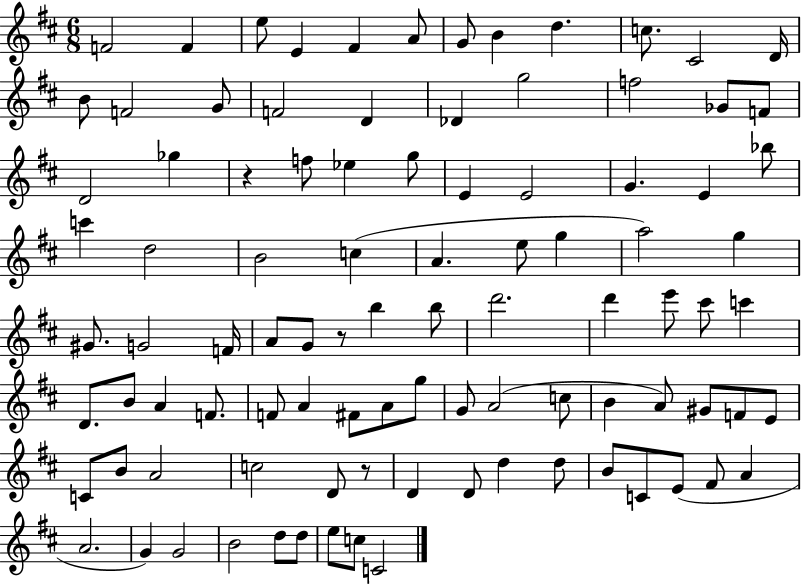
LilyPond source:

{
  \clef treble
  \numericTimeSignature
  \time 6/8
  \key d \major
  f'2 f'4 | e''8 e'4 fis'4 a'8 | g'8 b'4 d''4. | c''8. cis'2 d'16 | \break b'8 f'2 g'8 | f'2 d'4 | des'4 g''2 | f''2 ges'8 f'8 | \break d'2 ges''4 | r4 f''8 ees''4 g''8 | e'4 e'2 | g'4. e'4 bes''8 | \break c'''4 d''2 | b'2 c''4( | a'4. e''8 g''4 | a''2) g''4 | \break gis'8. g'2 f'16 | a'8 g'8 r8 b''4 b''8 | d'''2. | d'''4 e'''8 cis'''8 c'''4 | \break d'8. b'8 a'4 f'8. | f'8 a'4 fis'8 a'8 g''8 | g'8 a'2( c''8 | b'4 a'8) gis'8 f'8 e'8 | \break c'8 b'8 a'2 | c''2 d'8 r8 | d'4 d'8 d''4 d''8 | b'8 c'8 e'8( fis'8 a'4 | \break a'2. | g'4) g'2 | b'2 d''8 d''8 | e''8 c''8 c'2 | \break \bar "|."
}